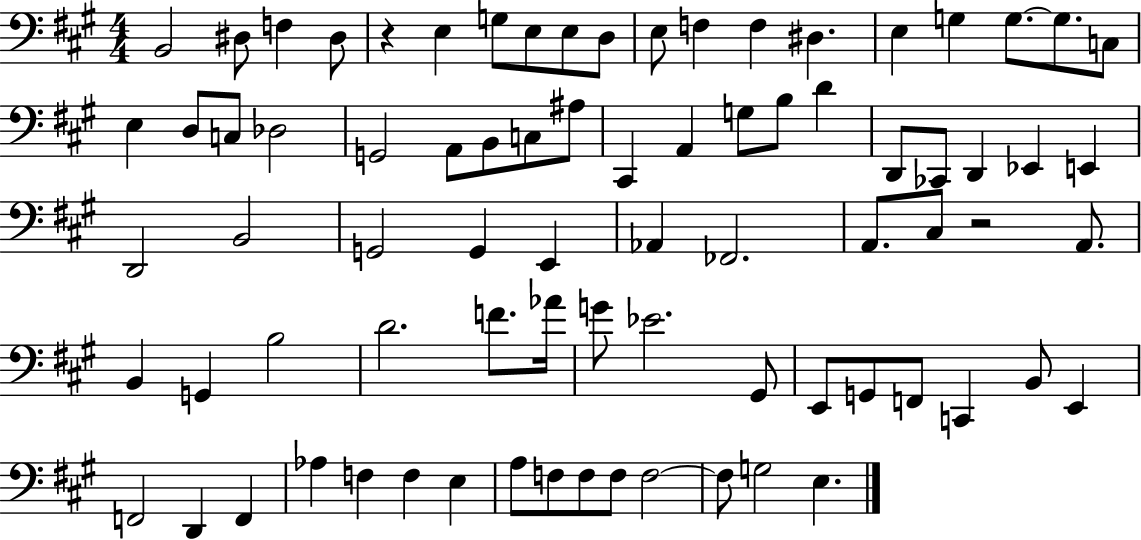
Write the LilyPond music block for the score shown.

{
  \clef bass
  \numericTimeSignature
  \time 4/4
  \key a \major
  b,2 dis8 f4 dis8 | r4 e4 g8 e8 e8 d8 | e8 f4 f4 dis4. | e4 g4 g8.~ g8. c8 | \break e4 d8 c8 des2 | g,2 a,8 b,8 c8 ais8 | cis,4 a,4 g8 b8 d'4 | d,8 ces,8 d,4 ees,4 e,4 | \break d,2 b,2 | g,2 g,4 e,4 | aes,4 fes,2. | a,8. cis8 r2 a,8. | \break b,4 g,4 b2 | d'2. f'8. aes'16 | g'8 ees'2. gis,8 | e,8 g,8 f,8 c,4 b,8 e,4 | \break f,2 d,4 f,4 | aes4 f4 f4 e4 | a8 f8 f8 f8 f2~ | f8 g2 e4. | \break \bar "|."
}